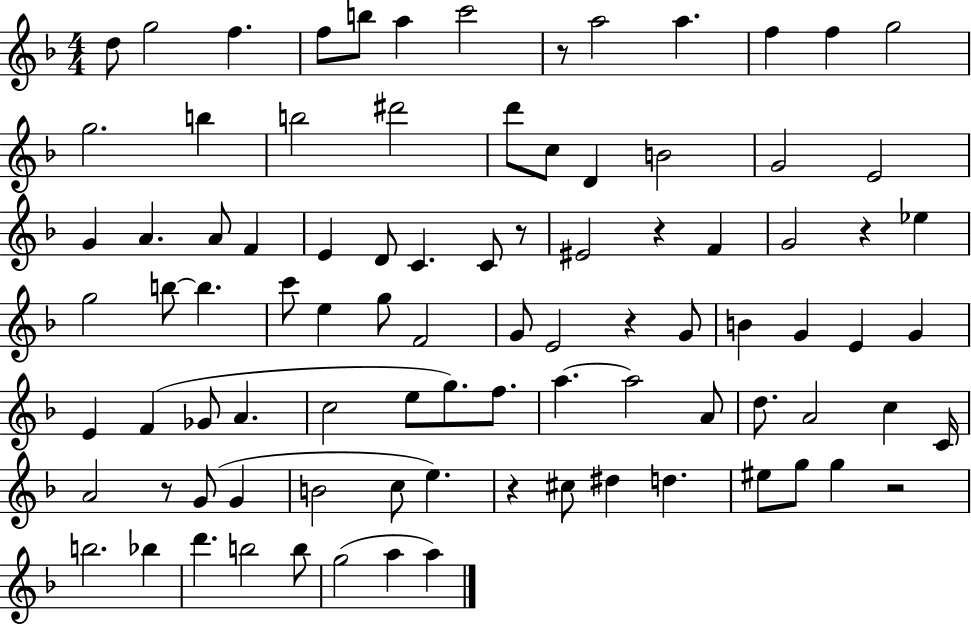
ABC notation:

X:1
T:
M:4/4
L:1/8
K:F
d g4 f3 | f =b a2 c'4 | z a4 a3 | f2 f2 g4 |
g6 =b2 | =b4 ^d'4 | d' c D2 =B4 | G4 E4 |
G2 A3 A F2 | E2 D C3 C z | ^E4 z2 F2 | G4 z2 _e2 |
g4 =b- =b3 | c' e2 g F4 | G E4 z2 G | =B2 G2 E2 G2 |
E2 (F2 _G A3 | c4 e g3/2) f3/2 | a3- a4 A | d3/2 A4 c2 C/2 |
A4 z (G G2 | =B4 c e3) | z2 ^c ^d2 =d3 | ^e g g2 z4 |
=b6 _b2 | d'3 =b4 =b | (g4 a2 a2) |]